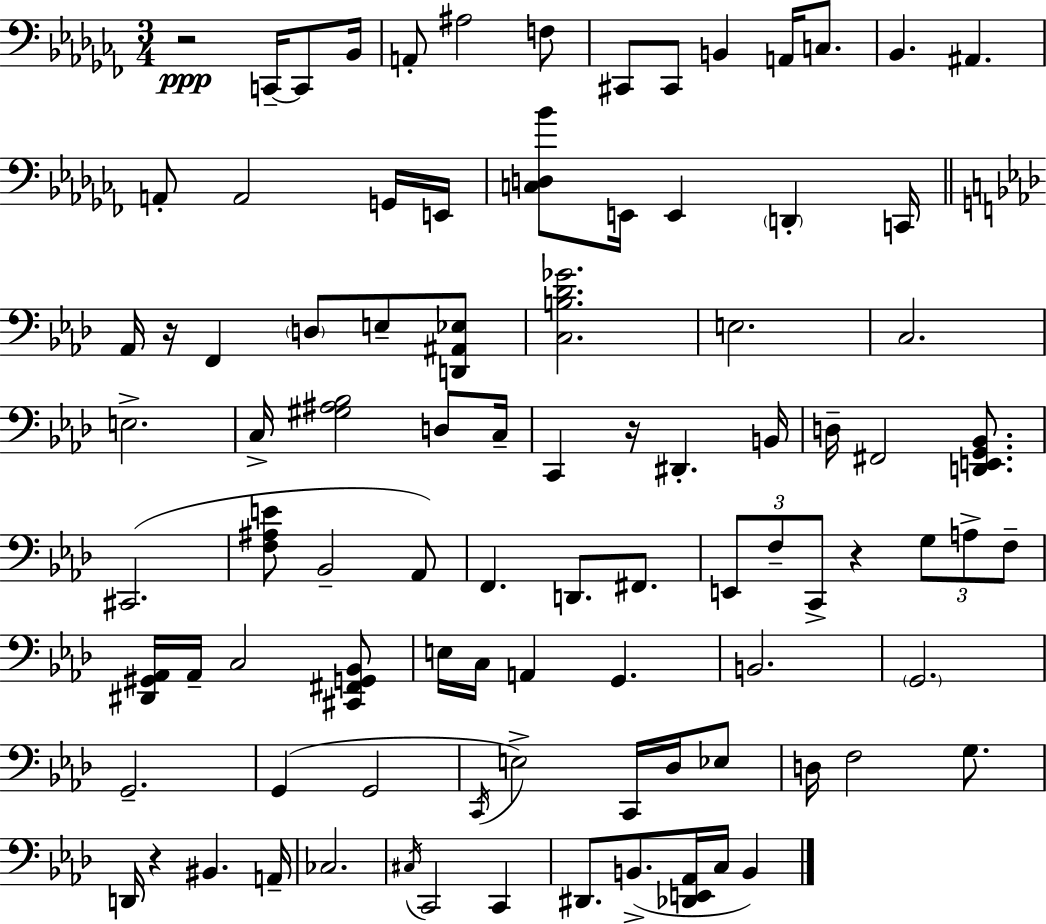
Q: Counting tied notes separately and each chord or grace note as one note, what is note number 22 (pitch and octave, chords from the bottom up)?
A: C2